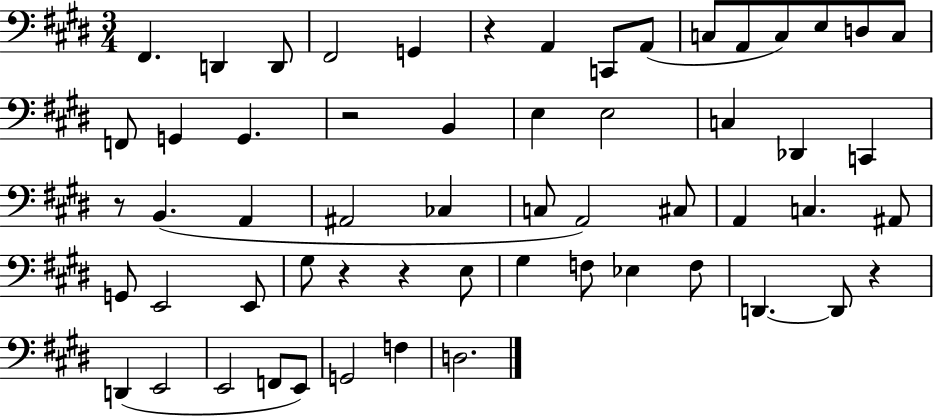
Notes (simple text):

F#2/q. D2/q D2/e F#2/h G2/q R/q A2/q C2/e A2/e C3/e A2/e C3/e E3/e D3/e C3/e F2/e G2/q G2/q. R/h B2/q E3/q E3/h C3/q Db2/q C2/q R/e B2/q. A2/q A#2/h Cb3/q C3/e A2/h C#3/e A2/q C3/q. A#2/e G2/e E2/h E2/e G#3/e R/q R/q E3/e G#3/q F3/e Eb3/q F3/e D2/q. D2/e R/q D2/q E2/h E2/h F2/e E2/e G2/h F3/q D3/h.